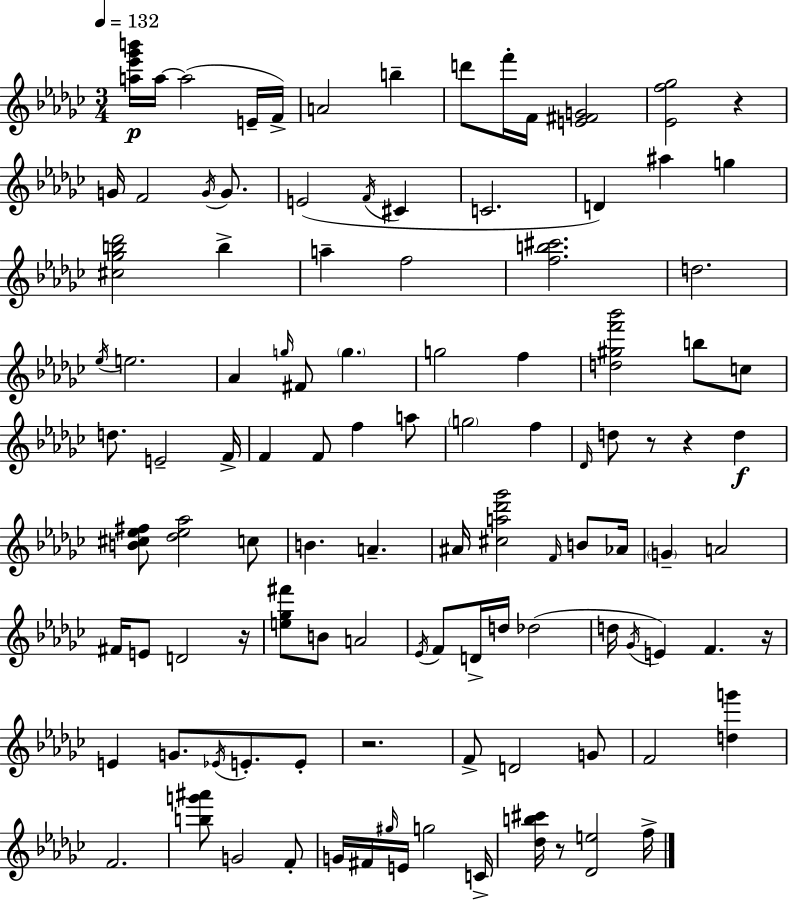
[A5,Eb6,Gb6,B6]/s A5/s A5/h E4/s F4/s A4/h B5/q D6/e F6/s F4/s [E4,F#4,G4]/h [Eb4,F5,Gb5]/h R/q G4/s F4/h {G4/s} G4/e. E4/h {F4/s} C#4/q C4/h. D4/q A#5/q G5/q [C#5,Gb5,B5,Db6]/h B5/q A5/q F5/h [F5,B5,C#6]/h. D5/h. {Eb5/s} E5/h. Ab4/q {G5/s} F#4/e G5/q. G5/h F5/q [D5,G#5,F6,Bb6]/h B5/e C5/e D5/e. E4/h F4/s F4/q F4/e F5/q A5/e G5/h F5/q {Db4/s} D5/e R/e R/q D5/q [B4,C#5,Eb5,F#5]/e [Db5,Eb5,Ab5]/h C5/e B4/q. A4/q. A#4/s [C#5,A5,Db6,Gb6]/h {F4/s} B4/e Ab4/s G4/q A4/h F#4/s E4/e D4/h R/s [E5,Gb5,F#6]/e B4/e A4/h {Eb4/s} F4/e D4/s D5/s Db5/h D5/s {Gb4/s} E4/q F4/q. R/s E4/q G4/e. {Eb4/s} E4/e. E4/e R/h. F4/e D4/h G4/e F4/h [D5,G6]/q F4/h. [B5,G6,A#6]/e G4/h F4/e G4/s F#4/s {G#5/s} E4/s G5/h C4/s [Db5,B5,C#6]/s R/e [Db4,E5]/h F5/s